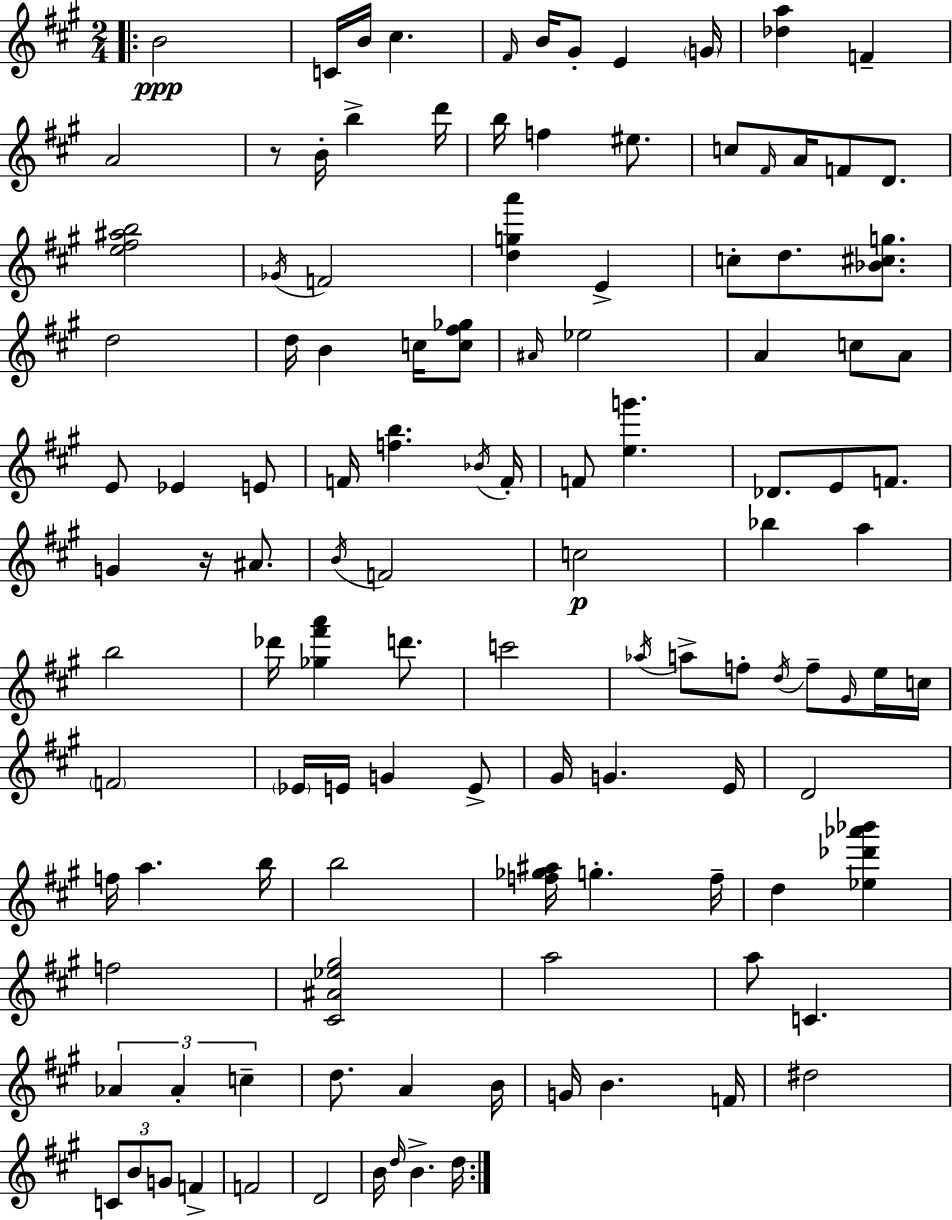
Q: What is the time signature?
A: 2/4